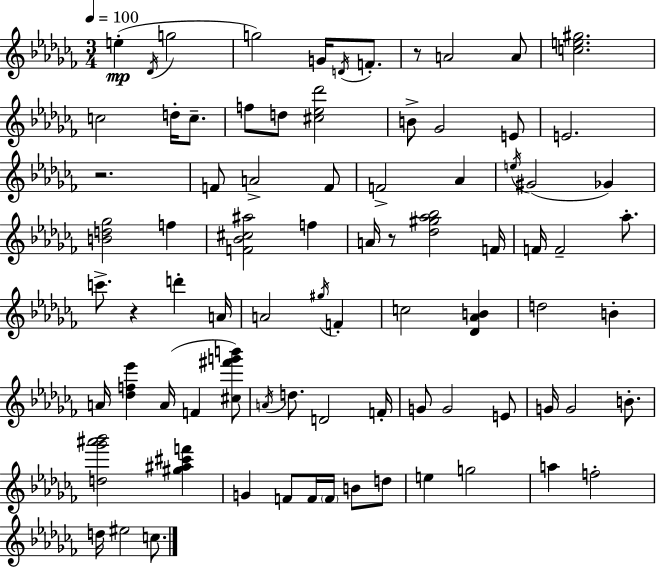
E5/q {Db4/s} G5/h G5/h G4/s {D4/s} F4/e. R/e A4/h A4/e [C5,E5,G#5]/h. C5/h D5/s C5/e. F5/e D5/e [C#5,Eb5,Db6]/h B4/e Gb4/h E4/e E4/h. R/h. F4/e A4/h F4/e F4/h Ab4/q {E5/s} G#4/h Gb4/q [B4,D5,Gb5]/h F5/q [F4,Bb4,C#5,A#5]/h F5/q A4/s R/e [Db5,G#5,Ab5,Bb5]/h F4/s F4/s F4/h Ab5/e. C6/e. R/q D6/q A4/s A4/h {G#5/s} F4/q C5/h [Db4,Ab4,B4]/q D5/h B4/q A4/s [Db5,F5,Eb6]/q A4/s F4/q [C#5,F#6,G6,B6]/e {A4/s} D5/e. D4/h F4/s G4/e G4/h E4/e G4/s G4/h B4/e. [D5,Gb6,A#6,Bb6]/h [G#5,A#5,C#6,F6]/q G4/q F4/e F4/s F4/s B4/e D5/e E5/q G5/h A5/q F5/h D5/s E#5/h C5/e.